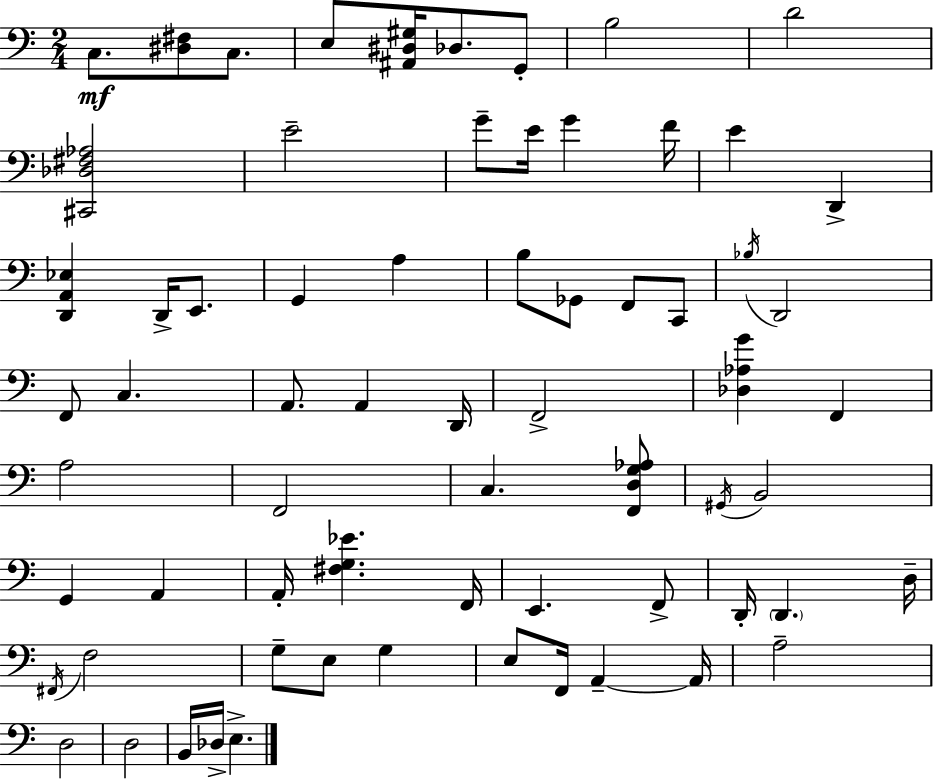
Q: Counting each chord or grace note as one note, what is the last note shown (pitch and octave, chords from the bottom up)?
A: E3